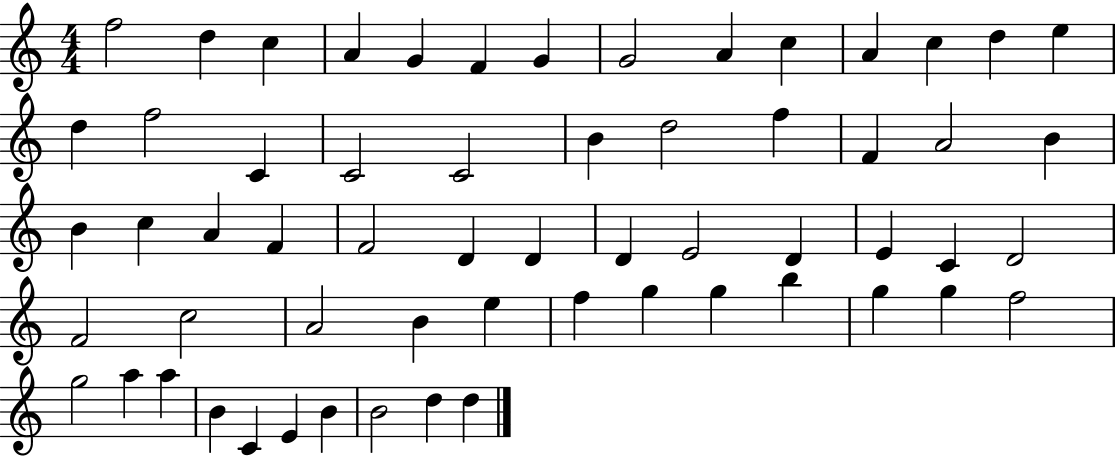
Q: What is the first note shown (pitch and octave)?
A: F5